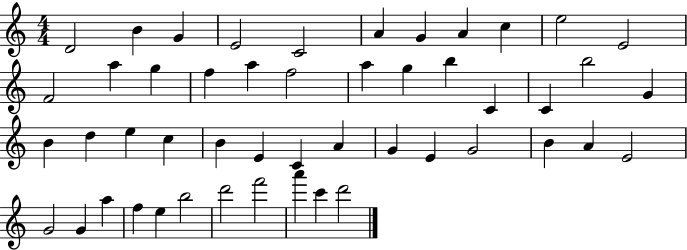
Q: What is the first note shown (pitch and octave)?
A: D4